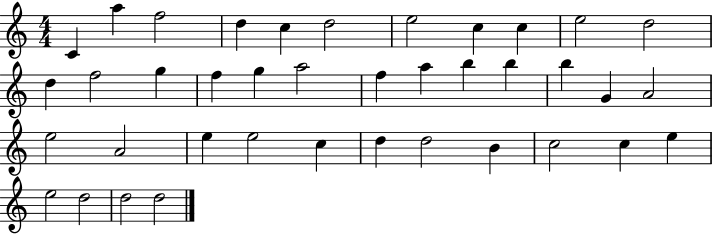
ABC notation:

X:1
T:
M:4/4
L:1/8
K:C
C2 a2 f4 | d2 c2 d4 | e4 c2 c2 | e4 d4 |
d2 f4 g2 | f2 g2 a4 | f2 a2 b2 b2 | b2 G2 A4 |
e4 A4 | e2 e4 c2 | d2 d4 B2 | c4 c2 e2 |
e4 d4 | d4 d4 |]